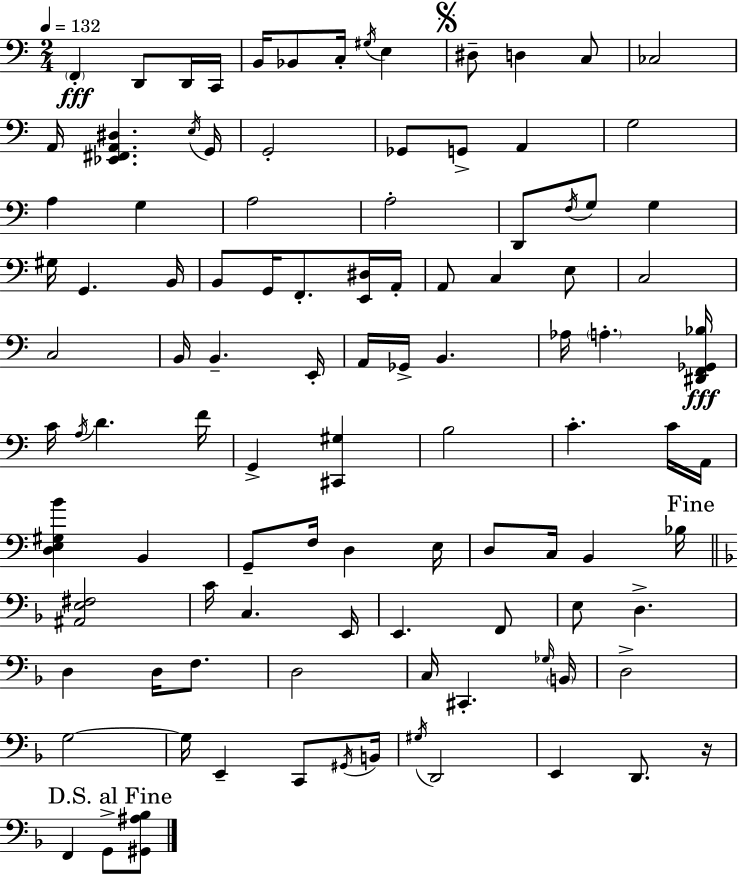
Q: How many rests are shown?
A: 1